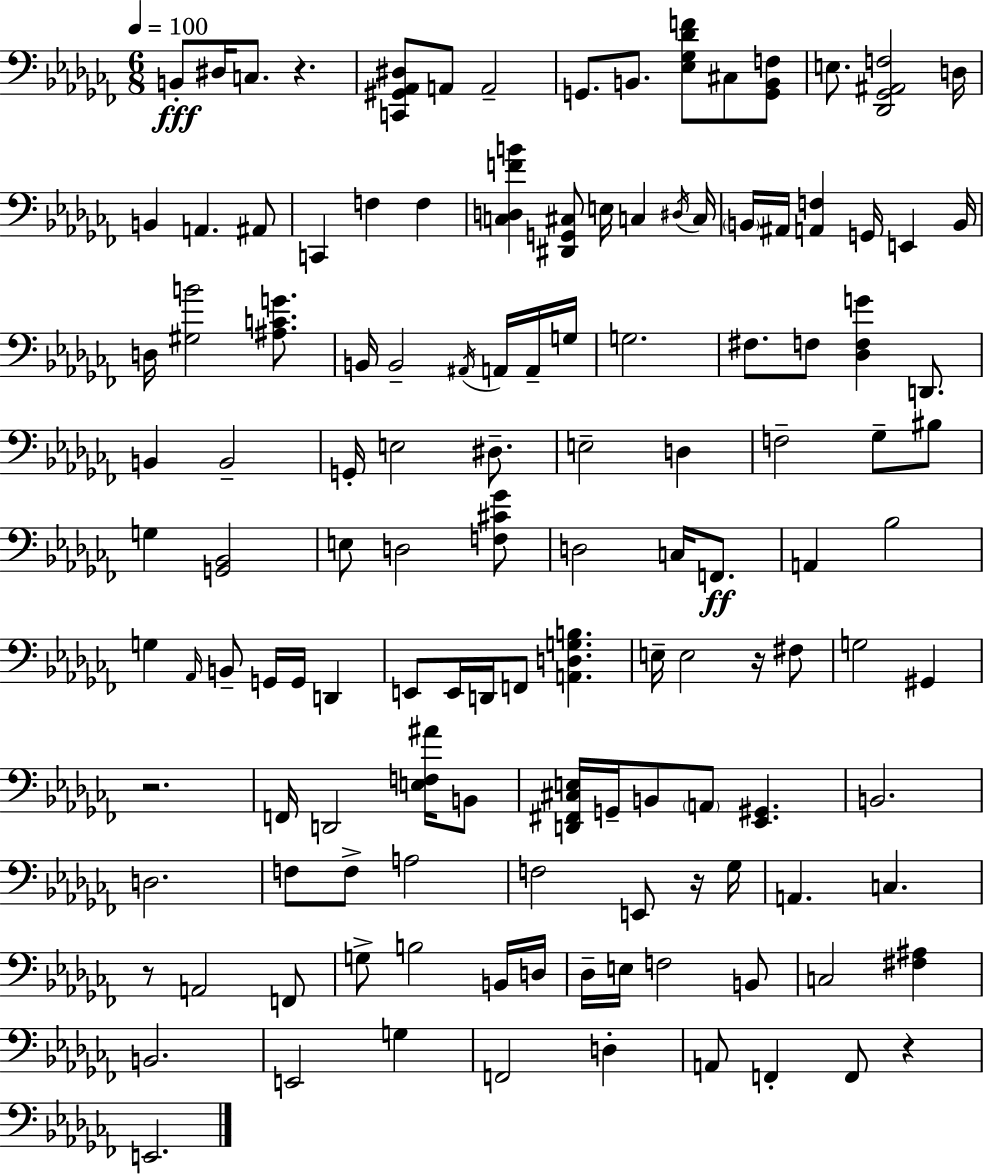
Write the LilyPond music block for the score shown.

{
  \clef bass
  \numericTimeSignature
  \time 6/8
  \key aes \minor
  \tempo 4 = 100
  b,8-.\fff dis16 c8. r4. | <c, gis, aes, dis>8 a,8 a,2-- | g,8. b,8. <ees ges des' f'>8 cis8 <g, b, f>8 | e8. <des, ges, ais, f>2 d16 | \break b,4 a,4. ais,8 | c,4 f4 f4 | <c d f' b'>4 <dis, g, cis>8 e16 c4 \acciaccatura { dis16 } c16 | \parenthesize b,16 ais,16 <a, f>4 g,16 e,4 b,16 | \break d16 <gis b'>2 <ais c' g'>8. | b,16 b,2-- \acciaccatura { ais,16 } a,16 a,16-- g16 | g2. | fis8. f8 <des f g'>4 d,8. | \break b,4 b,2-- | g,16-. e2 dis8.-- | e2-- d4 | f2-- ges8-- bis8 | \break g4 <g, bes,>2 | e8 d2 <f cis' ges'>8 | d2 c16 f,8.\ff | a,4 bes2 | \break g4 \grace { aes,16 } b,8-- g,16 g,16 d,4 | e,8 e,16 d,16 f,8 <a, d g b>4. | e16-- e2 r16 fis8 | g2 gis,4 | \break r2. | f,16 d,2 <e f ais'>16 b,8 | <d, fis, cis e>16 g,16-- b,8 \parenthesize a,8 <ees, gis,>4. | b,2. | \break d2. | f8 f8-> a2 | f2 e,8 r16 ges16 | a,4. c4. | \break r8 a,2 f,8 | g8-> b2 b,16 d16 | des16-- e16 f2 b,8 | c2 <fis ais>4 | \break b,2. | e,2 g4 | f,2 d4-. | a,8 f,4-. f,8 r4 | \break e,2. | \bar "|."
}